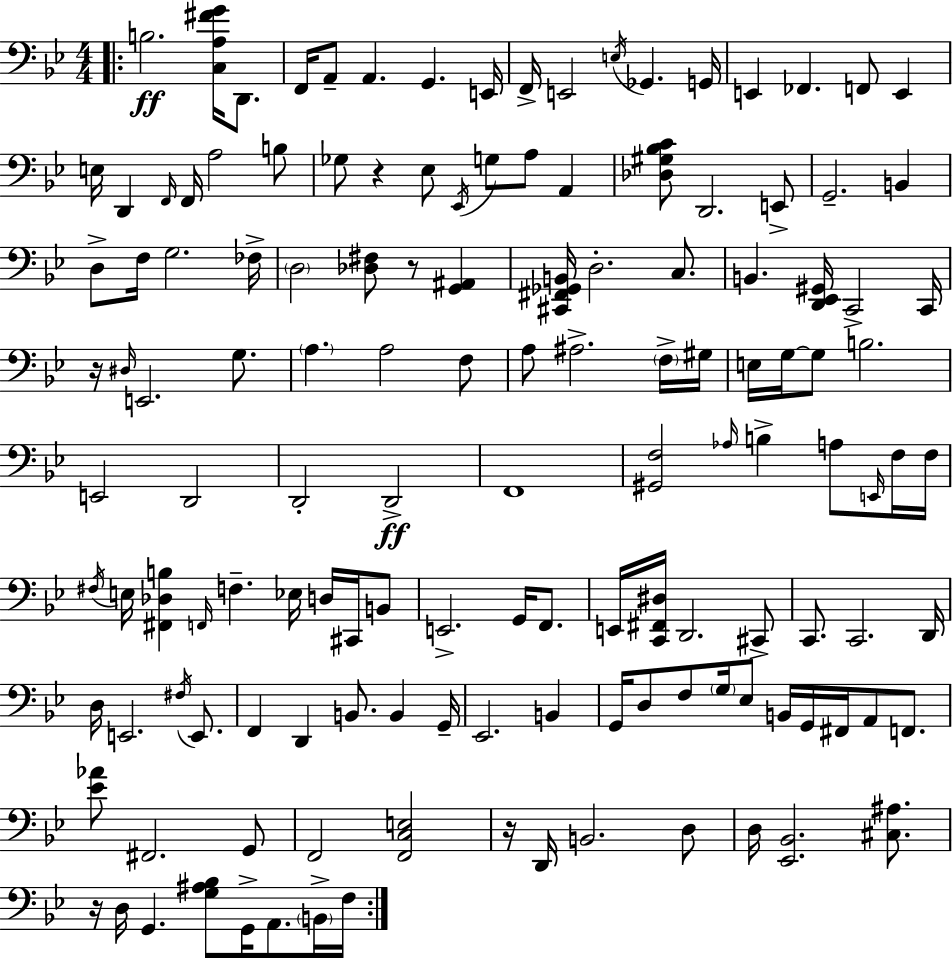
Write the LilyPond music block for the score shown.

{
  \clef bass
  \numericTimeSignature
  \time 4/4
  \key g \minor
  \repeat volta 2 { \bar ".|:" b2.\ff <c a fis' g'>16 d,8. | f,16 a,8-- a,4. g,4. e,16 | f,16-> e,2 \acciaccatura { e16 } ges,4. g,16 | e,4 fes,4. f,8 e,4 | \break e16 d,4 \grace { f,16 } f,16 a2 b8 | ges8 r4 ees8 \acciaccatura { ees,16 } g8 a8 a,4 | <des gis bes c'>8 d,2. e,8-> | g,2.-- b,4 | \break d8-> f16 g2. fes16-> | \parenthesize d2 <des fis>8 r8 <g, ais,>4 | <cis, fis, ges, b,>16 d2.-. c8. | b,4. <d, ees, gis,>16 c,2-> c,16 | \break r16 \grace { dis16 } e,2. g8. | \parenthesize a4. a2 f8 | a8 ais2.-> \parenthesize f16-> gis16 | e16 g16~ g8 b2. | \break e,2 d,2 | d,2-. d,2->\ff | f,1 | <gis, f>2 \grace { aes16 } b4-> a8 \grace { e,16 } f16 f16 | \break \acciaccatura { fis16 } e16 <fis, des b>4 \grace { f,16 } f4.-- ees16 d16 cis,16 b,8 | e,2.-> g,16 f,8. | e,16 <c, fis, dis>16 d,2. cis,8-> | c,8. c,2. d,16 | \break d16 e,2. \acciaccatura { fis16 } e,8. | f,4 d,4 b,8. b,4 g,16-- | ees,2. b,4 | g,16 d8 f8 \parenthesize g16 ees8 b,16 g,16 fis,16 a,8 f,8. | \break <ees' aes'>8 fis,2. g,8 | f,2 <f, c e>2 | r16 d,16 b,2. d8 | d16 <ees, bes,>2. <cis ais>8. | \break r16 d16 g,4. <g ais bes>8 g,16-> a,8. \parenthesize b,16-> f16 | }
}